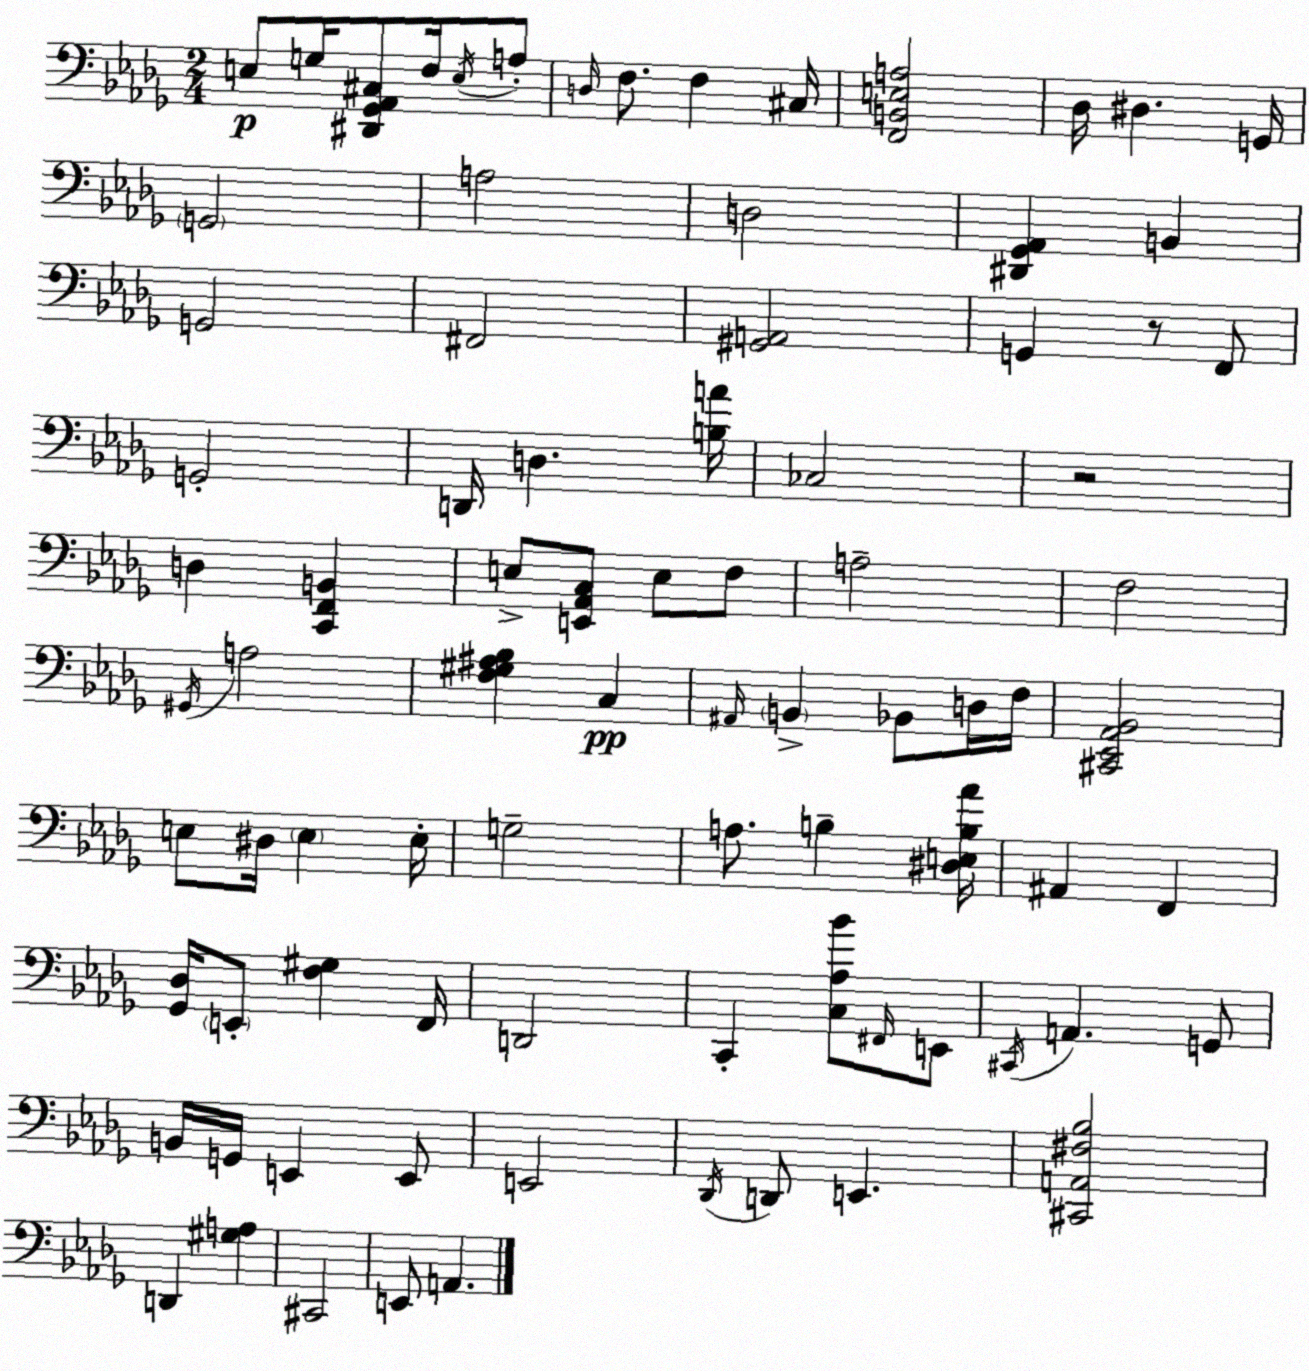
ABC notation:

X:1
T:
M:2/4
L:1/8
K:Bbm clef=bass
!p!=E, =G,/2 [^D,,_G,,A,,^C,] F,/2 {/=E,/2} .=A, | {=D,/2} F,3/2 F,2 ^C,/2 | [F,,=B,,=E,=A,]4 | D,/2 ^D,3 =G,,/2 |
=G,,4 | =A,4 | =D,4 | [^D,,G,,A,,]2 =B,,2 |
=G,,4 | ^F,,4 | [^G,,=A,,]4 | =G,,2 z F,, |
.=G,,4 | =D,,/2 =D,3 [=B,=A]/2 | _C,4 | z4 |
=D,2 [C,,F,,=B,,]2 | !accent!=E, [=E,,A,,C,] =E, F, | !tenuto!=A,4 | F,4 |
{/^G,,/2} =A,4 | [F,^G,^A,B,]2 !pp!C,2 | {^A,,/2} !accent!=B,,2 _B,, =D,/2 F,/2 | [^C,,E,,A,,B,,]4 |
=E, ^D,/2 =E,2 .=E,/2 | !tenuto!=G,4 | =A,3/2 !tenuto!=B,2 [^D,=E,=B,_A]/2 | ^A,,2 F,,2 |
[G,,D,]/2 .=E,, [F,^G,]2 F,,/2 | =D,,4 | .C,,2 [C,A,B] {^F,,/2} =E,, | {/^C,,/2} =A,,3 =G,, |
=B,,/2 =G,,/2 =E,,2 =E,, | =E,,4 | {/D,,/2} =D,, =E,,3 | [^C,,=A,,^F,B,]4 |
=D,,2 [^G,=A,]2 | ^C,,4 | =E,, =A,,3 |]